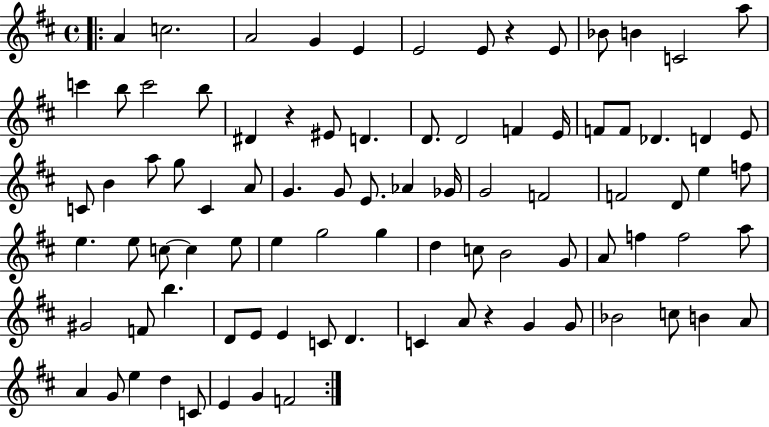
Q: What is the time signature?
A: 4/4